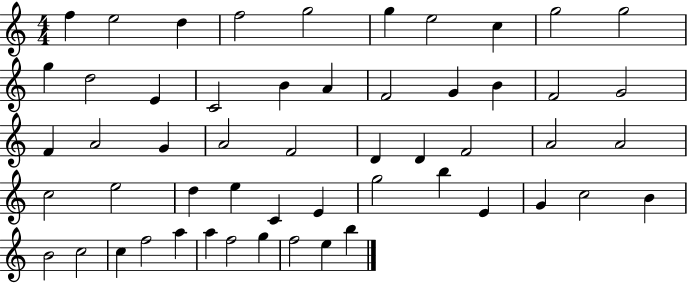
F5/q E5/h D5/q F5/h G5/h G5/q E5/h C5/q G5/h G5/h G5/q D5/h E4/q C4/h B4/q A4/q F4/h G4/q B4/q F4/h G4/h F4/q A4/h G4/q A4/h F4/h D4/q D4/q F4/h A4/h A4/h C5/h E5/h D5/q E5/q C4/q E4/q G5/h B5/q E4/q G4/q C5/h B4/q B4/h C5/h C5/q F5/h A5/q A5/q F5/h G5/q F5/h E5/q B5/q